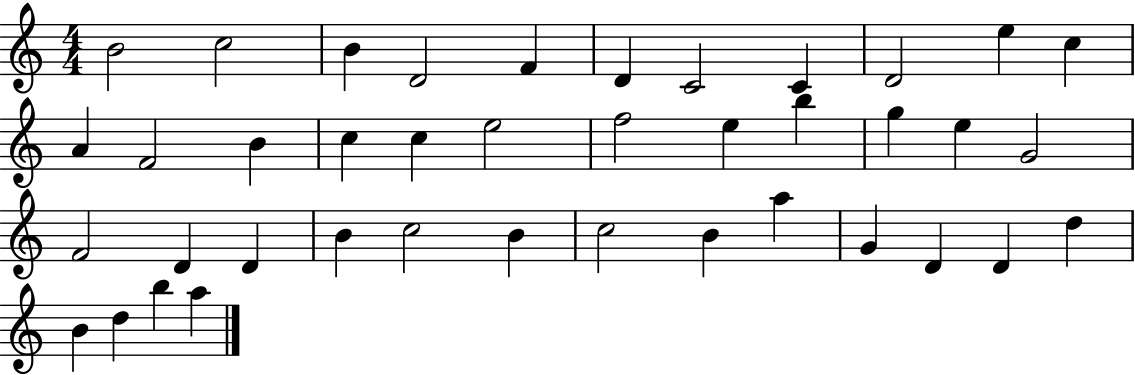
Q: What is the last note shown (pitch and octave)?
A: A5